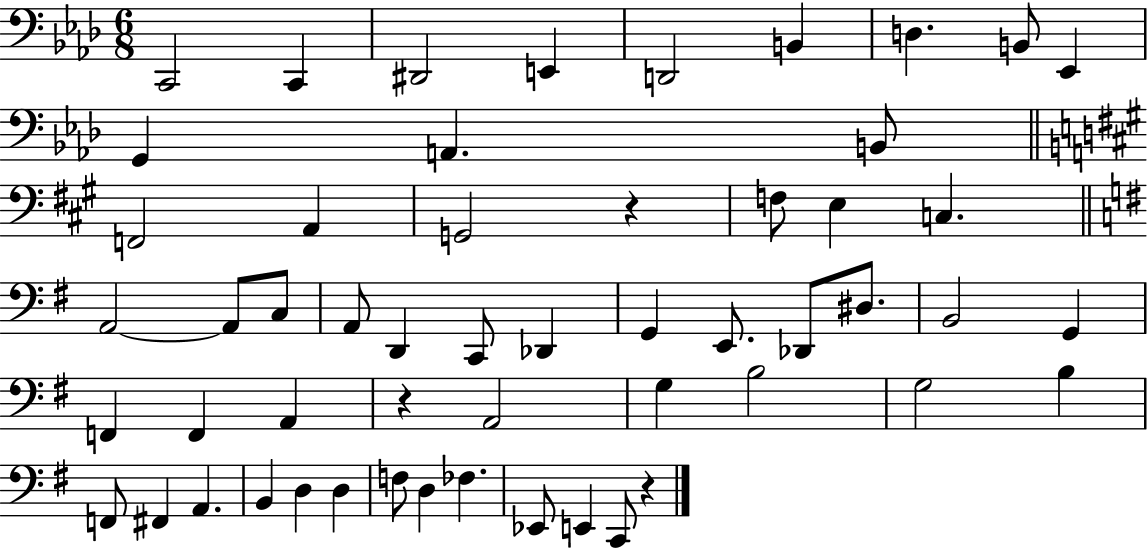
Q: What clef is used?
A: bass